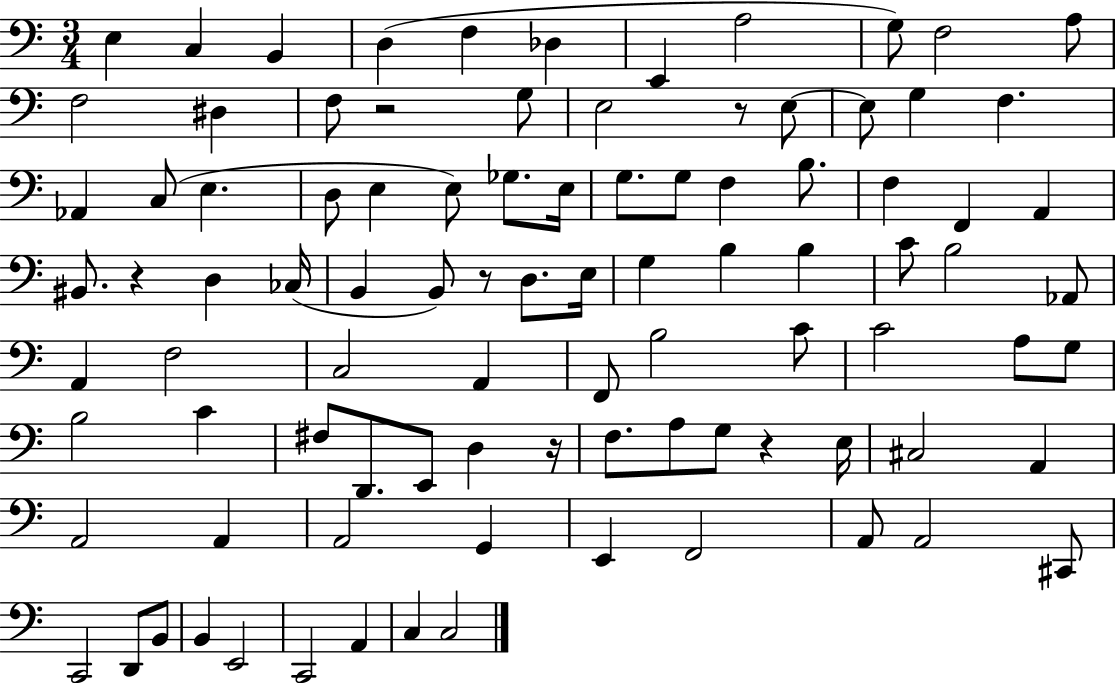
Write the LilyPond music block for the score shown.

{
  \clef bass
  \numericTimeSignature
  \time 3/4
  \key c \major
  e4 c4 b,4 | d4( f4 des4 | e,4 a2 | g8) f2 a8 | \break f2 dis4 | f8 r2 g8 | e2 r8 e8~ | e8 g4 f4. | \break aes,4 c8( e4. | d8 e4 e8) ges8. e16 | g8. g8 f4 b8. | f4 f,4 a,4 | \break bis,8. r4 d4 ces16( | b,4 b,8) r8 d8. e16 | g4 b4 b4 | c'8 b2 aes,8 | \break a,4 f2 | c2 a,4 | f,8 b2 c'8 | c'2 a8 g8 | \break b2 c'4 | fis8 d,8. e,8 d4 r16 | f8. a8 g8 r4 e16 | cis2 a,4 | \break a,2 a,4 | a,2 g,4 | e,4 f,2 | a,8 a,2 cis,8 | \break c,2 d,8 b,8 | b,4 e,2 | c,2 a,4 | c4 c2 | \break \bar "|."
}